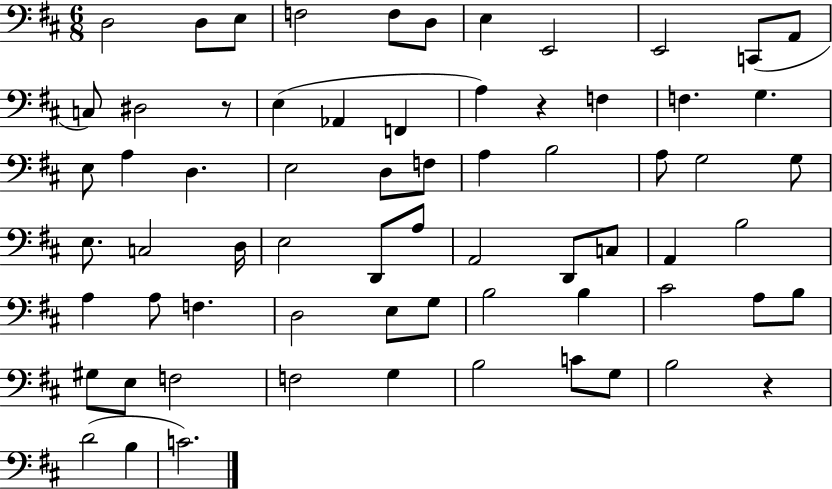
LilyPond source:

{
  \clef bass
  \numericTimeSignature
  \time 6/8
  \key d \major
  d2 d8 e8 | f2 f8 d8 | e4 e,2 | e,2 c,8( a,8 | \break c8) dis2 r8 | e4( aes,4 f,4 | a4) r4 f4 | f4. g4. | \break e8 a4 d4. | e2 d8 f8 | a4 b2 | a8 g2 g8 | \break e8. c2 d16 | e2 d,8 a8 | a,2 d,8 c8 | a,4 b2 | \break a4 a8 f4. | d2 e8 g8 | b2 b4 | cis'2 a8 b8 | \break gis8 e8 f2 | f2 g4 | b2 c'8 g8 | b2 r4 | \break d'2( b4 | c'2.) | \bar "|."
}